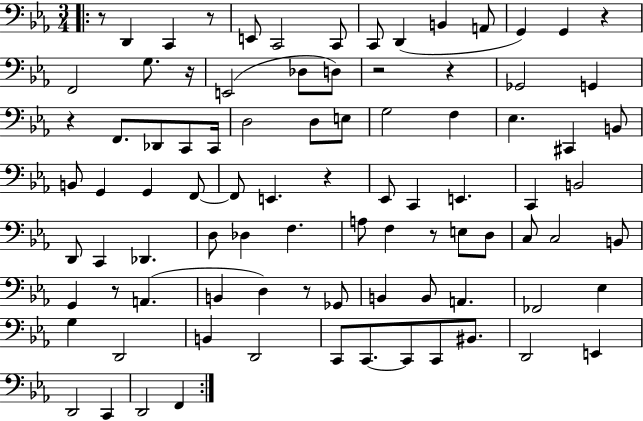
{
  \clef bass
  \numericTimeSignature
  \time 3/4
  \key ees \major
  \repeat volta 2 { \bar ".|:" r8 d,4 c,4 r8 | e,8 c,2 c,8 | c,8 d,4( b,4 a,8 | g,4) g,4 r4 | \break f,2 g8. r16 | e,2( des8 d8) | r2 r4 | ges,2 g,4 | \break r4 f,8. des,8 c,8 c,16 | d2 d8 e8 | g2 f4 | ees4. cis,4 b,8 | \break b,8 g,4 g,4 f,8~ | f,8 e,4. r4 | ees,8 c,4 e,4. | c,4 b,2 | \break d,8 c,4 des,4. | d8 des4 f4. | a8 f4 r8 e8 d8 | c8 c2 b,8 | \break g,4 r8 a,4.( | b,4 d4) r8 ges,8 | b,4 b,8 a,4. | fes,2 ees4 | \break g4 d,2 | b,4 d,2 | c,8 c,8.~ c,8 c,8 bis,8. | d,2 e,4 | \break d,2 c,4 | d,2 f,4 | }
}